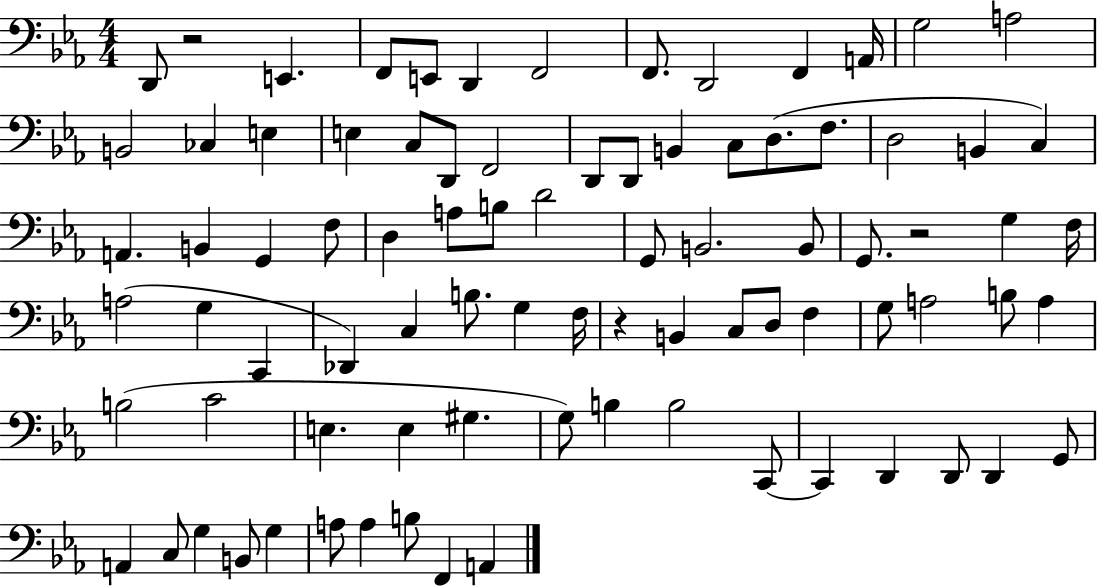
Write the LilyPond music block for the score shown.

{
  \clef bass
  \numericTimeSignature
  \time 4/4
  \key ees \major
  d,8 r2 e,4. | f,8 e,8 d,4 f,2 | f,8. d,2 f,4 a,16 | g2 a2 | \break b,2 ces4 e4 | e4 c8 d,8 f,2 | d,8 d,8 b,4 c8 d8.( f8. | d2 b,4 c4) | \break a,4. b,4 g,4 f8 | d4 a8 b8 d'2 | g,8 b,2. b,8 | g,8. r2 g4 f16 | \break a2( g4 c,4 | des,4) c4 b8. g4 f16 | r4 b,4 c8 d8 f4 | g8 a2 b8 a4 | \break b2( c'2 | e4. e4 gis4. | g8) b4 b2 c,8~ | c,4 d,4 d,8 d,4 g,8 | \break a,4 c8 g4 b,8 g4 | a8 a4 b8 f,4 a,4 | \bar "|."
}